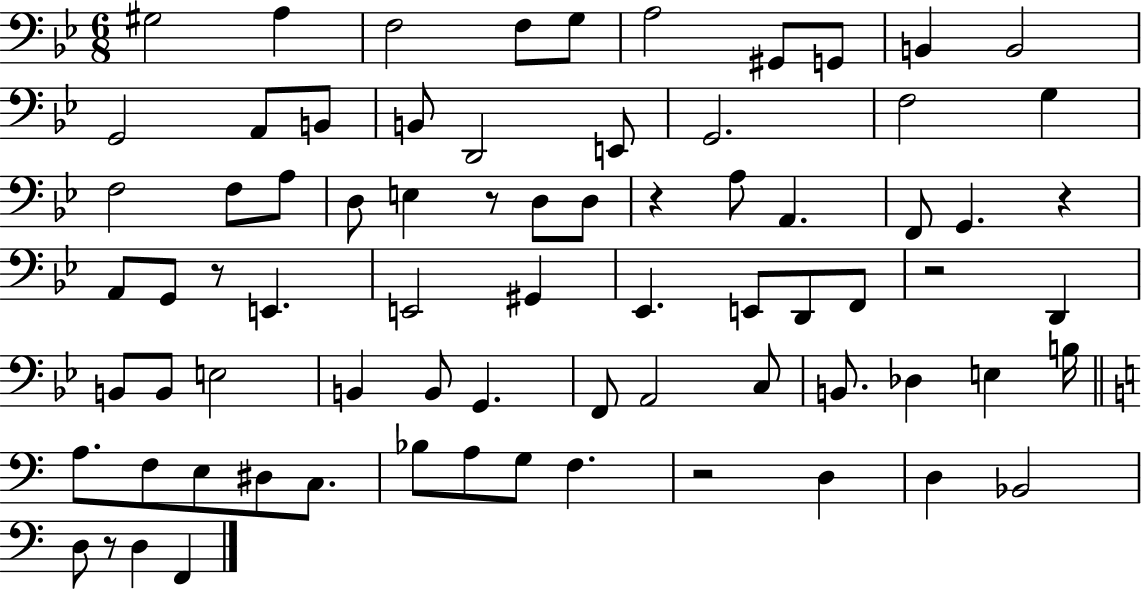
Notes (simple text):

G#3/h A3/q F3/h F3/e G3/e A3/h G#2/e G2/e B2/q B2/h G2/h A2/e B2/e B2/e D2/h E2/e G2/h. F3/h G3/q F3/h F3/e A3/e D3/e E3/q R/e D3/e D3/e R/q A3/e A2/q. F2/e G2/q. R/q A2/e G2/e R/e E2/q. E2/h G#2/q Eb2/q. E2/e D2/e F2/e R/h D2/q B2/e B2/e E3/h B2/q B2/e G2/q. F2/e A2/h C3/e B2/e. Db3/q E3/q B3/s A3/e. F3/e E3/e D#3/e C3/e. Bb3/e A3/e G3/e F3/q. R/h D3/q D3/q Bb2/h D3/e R/e D3/q F2/q